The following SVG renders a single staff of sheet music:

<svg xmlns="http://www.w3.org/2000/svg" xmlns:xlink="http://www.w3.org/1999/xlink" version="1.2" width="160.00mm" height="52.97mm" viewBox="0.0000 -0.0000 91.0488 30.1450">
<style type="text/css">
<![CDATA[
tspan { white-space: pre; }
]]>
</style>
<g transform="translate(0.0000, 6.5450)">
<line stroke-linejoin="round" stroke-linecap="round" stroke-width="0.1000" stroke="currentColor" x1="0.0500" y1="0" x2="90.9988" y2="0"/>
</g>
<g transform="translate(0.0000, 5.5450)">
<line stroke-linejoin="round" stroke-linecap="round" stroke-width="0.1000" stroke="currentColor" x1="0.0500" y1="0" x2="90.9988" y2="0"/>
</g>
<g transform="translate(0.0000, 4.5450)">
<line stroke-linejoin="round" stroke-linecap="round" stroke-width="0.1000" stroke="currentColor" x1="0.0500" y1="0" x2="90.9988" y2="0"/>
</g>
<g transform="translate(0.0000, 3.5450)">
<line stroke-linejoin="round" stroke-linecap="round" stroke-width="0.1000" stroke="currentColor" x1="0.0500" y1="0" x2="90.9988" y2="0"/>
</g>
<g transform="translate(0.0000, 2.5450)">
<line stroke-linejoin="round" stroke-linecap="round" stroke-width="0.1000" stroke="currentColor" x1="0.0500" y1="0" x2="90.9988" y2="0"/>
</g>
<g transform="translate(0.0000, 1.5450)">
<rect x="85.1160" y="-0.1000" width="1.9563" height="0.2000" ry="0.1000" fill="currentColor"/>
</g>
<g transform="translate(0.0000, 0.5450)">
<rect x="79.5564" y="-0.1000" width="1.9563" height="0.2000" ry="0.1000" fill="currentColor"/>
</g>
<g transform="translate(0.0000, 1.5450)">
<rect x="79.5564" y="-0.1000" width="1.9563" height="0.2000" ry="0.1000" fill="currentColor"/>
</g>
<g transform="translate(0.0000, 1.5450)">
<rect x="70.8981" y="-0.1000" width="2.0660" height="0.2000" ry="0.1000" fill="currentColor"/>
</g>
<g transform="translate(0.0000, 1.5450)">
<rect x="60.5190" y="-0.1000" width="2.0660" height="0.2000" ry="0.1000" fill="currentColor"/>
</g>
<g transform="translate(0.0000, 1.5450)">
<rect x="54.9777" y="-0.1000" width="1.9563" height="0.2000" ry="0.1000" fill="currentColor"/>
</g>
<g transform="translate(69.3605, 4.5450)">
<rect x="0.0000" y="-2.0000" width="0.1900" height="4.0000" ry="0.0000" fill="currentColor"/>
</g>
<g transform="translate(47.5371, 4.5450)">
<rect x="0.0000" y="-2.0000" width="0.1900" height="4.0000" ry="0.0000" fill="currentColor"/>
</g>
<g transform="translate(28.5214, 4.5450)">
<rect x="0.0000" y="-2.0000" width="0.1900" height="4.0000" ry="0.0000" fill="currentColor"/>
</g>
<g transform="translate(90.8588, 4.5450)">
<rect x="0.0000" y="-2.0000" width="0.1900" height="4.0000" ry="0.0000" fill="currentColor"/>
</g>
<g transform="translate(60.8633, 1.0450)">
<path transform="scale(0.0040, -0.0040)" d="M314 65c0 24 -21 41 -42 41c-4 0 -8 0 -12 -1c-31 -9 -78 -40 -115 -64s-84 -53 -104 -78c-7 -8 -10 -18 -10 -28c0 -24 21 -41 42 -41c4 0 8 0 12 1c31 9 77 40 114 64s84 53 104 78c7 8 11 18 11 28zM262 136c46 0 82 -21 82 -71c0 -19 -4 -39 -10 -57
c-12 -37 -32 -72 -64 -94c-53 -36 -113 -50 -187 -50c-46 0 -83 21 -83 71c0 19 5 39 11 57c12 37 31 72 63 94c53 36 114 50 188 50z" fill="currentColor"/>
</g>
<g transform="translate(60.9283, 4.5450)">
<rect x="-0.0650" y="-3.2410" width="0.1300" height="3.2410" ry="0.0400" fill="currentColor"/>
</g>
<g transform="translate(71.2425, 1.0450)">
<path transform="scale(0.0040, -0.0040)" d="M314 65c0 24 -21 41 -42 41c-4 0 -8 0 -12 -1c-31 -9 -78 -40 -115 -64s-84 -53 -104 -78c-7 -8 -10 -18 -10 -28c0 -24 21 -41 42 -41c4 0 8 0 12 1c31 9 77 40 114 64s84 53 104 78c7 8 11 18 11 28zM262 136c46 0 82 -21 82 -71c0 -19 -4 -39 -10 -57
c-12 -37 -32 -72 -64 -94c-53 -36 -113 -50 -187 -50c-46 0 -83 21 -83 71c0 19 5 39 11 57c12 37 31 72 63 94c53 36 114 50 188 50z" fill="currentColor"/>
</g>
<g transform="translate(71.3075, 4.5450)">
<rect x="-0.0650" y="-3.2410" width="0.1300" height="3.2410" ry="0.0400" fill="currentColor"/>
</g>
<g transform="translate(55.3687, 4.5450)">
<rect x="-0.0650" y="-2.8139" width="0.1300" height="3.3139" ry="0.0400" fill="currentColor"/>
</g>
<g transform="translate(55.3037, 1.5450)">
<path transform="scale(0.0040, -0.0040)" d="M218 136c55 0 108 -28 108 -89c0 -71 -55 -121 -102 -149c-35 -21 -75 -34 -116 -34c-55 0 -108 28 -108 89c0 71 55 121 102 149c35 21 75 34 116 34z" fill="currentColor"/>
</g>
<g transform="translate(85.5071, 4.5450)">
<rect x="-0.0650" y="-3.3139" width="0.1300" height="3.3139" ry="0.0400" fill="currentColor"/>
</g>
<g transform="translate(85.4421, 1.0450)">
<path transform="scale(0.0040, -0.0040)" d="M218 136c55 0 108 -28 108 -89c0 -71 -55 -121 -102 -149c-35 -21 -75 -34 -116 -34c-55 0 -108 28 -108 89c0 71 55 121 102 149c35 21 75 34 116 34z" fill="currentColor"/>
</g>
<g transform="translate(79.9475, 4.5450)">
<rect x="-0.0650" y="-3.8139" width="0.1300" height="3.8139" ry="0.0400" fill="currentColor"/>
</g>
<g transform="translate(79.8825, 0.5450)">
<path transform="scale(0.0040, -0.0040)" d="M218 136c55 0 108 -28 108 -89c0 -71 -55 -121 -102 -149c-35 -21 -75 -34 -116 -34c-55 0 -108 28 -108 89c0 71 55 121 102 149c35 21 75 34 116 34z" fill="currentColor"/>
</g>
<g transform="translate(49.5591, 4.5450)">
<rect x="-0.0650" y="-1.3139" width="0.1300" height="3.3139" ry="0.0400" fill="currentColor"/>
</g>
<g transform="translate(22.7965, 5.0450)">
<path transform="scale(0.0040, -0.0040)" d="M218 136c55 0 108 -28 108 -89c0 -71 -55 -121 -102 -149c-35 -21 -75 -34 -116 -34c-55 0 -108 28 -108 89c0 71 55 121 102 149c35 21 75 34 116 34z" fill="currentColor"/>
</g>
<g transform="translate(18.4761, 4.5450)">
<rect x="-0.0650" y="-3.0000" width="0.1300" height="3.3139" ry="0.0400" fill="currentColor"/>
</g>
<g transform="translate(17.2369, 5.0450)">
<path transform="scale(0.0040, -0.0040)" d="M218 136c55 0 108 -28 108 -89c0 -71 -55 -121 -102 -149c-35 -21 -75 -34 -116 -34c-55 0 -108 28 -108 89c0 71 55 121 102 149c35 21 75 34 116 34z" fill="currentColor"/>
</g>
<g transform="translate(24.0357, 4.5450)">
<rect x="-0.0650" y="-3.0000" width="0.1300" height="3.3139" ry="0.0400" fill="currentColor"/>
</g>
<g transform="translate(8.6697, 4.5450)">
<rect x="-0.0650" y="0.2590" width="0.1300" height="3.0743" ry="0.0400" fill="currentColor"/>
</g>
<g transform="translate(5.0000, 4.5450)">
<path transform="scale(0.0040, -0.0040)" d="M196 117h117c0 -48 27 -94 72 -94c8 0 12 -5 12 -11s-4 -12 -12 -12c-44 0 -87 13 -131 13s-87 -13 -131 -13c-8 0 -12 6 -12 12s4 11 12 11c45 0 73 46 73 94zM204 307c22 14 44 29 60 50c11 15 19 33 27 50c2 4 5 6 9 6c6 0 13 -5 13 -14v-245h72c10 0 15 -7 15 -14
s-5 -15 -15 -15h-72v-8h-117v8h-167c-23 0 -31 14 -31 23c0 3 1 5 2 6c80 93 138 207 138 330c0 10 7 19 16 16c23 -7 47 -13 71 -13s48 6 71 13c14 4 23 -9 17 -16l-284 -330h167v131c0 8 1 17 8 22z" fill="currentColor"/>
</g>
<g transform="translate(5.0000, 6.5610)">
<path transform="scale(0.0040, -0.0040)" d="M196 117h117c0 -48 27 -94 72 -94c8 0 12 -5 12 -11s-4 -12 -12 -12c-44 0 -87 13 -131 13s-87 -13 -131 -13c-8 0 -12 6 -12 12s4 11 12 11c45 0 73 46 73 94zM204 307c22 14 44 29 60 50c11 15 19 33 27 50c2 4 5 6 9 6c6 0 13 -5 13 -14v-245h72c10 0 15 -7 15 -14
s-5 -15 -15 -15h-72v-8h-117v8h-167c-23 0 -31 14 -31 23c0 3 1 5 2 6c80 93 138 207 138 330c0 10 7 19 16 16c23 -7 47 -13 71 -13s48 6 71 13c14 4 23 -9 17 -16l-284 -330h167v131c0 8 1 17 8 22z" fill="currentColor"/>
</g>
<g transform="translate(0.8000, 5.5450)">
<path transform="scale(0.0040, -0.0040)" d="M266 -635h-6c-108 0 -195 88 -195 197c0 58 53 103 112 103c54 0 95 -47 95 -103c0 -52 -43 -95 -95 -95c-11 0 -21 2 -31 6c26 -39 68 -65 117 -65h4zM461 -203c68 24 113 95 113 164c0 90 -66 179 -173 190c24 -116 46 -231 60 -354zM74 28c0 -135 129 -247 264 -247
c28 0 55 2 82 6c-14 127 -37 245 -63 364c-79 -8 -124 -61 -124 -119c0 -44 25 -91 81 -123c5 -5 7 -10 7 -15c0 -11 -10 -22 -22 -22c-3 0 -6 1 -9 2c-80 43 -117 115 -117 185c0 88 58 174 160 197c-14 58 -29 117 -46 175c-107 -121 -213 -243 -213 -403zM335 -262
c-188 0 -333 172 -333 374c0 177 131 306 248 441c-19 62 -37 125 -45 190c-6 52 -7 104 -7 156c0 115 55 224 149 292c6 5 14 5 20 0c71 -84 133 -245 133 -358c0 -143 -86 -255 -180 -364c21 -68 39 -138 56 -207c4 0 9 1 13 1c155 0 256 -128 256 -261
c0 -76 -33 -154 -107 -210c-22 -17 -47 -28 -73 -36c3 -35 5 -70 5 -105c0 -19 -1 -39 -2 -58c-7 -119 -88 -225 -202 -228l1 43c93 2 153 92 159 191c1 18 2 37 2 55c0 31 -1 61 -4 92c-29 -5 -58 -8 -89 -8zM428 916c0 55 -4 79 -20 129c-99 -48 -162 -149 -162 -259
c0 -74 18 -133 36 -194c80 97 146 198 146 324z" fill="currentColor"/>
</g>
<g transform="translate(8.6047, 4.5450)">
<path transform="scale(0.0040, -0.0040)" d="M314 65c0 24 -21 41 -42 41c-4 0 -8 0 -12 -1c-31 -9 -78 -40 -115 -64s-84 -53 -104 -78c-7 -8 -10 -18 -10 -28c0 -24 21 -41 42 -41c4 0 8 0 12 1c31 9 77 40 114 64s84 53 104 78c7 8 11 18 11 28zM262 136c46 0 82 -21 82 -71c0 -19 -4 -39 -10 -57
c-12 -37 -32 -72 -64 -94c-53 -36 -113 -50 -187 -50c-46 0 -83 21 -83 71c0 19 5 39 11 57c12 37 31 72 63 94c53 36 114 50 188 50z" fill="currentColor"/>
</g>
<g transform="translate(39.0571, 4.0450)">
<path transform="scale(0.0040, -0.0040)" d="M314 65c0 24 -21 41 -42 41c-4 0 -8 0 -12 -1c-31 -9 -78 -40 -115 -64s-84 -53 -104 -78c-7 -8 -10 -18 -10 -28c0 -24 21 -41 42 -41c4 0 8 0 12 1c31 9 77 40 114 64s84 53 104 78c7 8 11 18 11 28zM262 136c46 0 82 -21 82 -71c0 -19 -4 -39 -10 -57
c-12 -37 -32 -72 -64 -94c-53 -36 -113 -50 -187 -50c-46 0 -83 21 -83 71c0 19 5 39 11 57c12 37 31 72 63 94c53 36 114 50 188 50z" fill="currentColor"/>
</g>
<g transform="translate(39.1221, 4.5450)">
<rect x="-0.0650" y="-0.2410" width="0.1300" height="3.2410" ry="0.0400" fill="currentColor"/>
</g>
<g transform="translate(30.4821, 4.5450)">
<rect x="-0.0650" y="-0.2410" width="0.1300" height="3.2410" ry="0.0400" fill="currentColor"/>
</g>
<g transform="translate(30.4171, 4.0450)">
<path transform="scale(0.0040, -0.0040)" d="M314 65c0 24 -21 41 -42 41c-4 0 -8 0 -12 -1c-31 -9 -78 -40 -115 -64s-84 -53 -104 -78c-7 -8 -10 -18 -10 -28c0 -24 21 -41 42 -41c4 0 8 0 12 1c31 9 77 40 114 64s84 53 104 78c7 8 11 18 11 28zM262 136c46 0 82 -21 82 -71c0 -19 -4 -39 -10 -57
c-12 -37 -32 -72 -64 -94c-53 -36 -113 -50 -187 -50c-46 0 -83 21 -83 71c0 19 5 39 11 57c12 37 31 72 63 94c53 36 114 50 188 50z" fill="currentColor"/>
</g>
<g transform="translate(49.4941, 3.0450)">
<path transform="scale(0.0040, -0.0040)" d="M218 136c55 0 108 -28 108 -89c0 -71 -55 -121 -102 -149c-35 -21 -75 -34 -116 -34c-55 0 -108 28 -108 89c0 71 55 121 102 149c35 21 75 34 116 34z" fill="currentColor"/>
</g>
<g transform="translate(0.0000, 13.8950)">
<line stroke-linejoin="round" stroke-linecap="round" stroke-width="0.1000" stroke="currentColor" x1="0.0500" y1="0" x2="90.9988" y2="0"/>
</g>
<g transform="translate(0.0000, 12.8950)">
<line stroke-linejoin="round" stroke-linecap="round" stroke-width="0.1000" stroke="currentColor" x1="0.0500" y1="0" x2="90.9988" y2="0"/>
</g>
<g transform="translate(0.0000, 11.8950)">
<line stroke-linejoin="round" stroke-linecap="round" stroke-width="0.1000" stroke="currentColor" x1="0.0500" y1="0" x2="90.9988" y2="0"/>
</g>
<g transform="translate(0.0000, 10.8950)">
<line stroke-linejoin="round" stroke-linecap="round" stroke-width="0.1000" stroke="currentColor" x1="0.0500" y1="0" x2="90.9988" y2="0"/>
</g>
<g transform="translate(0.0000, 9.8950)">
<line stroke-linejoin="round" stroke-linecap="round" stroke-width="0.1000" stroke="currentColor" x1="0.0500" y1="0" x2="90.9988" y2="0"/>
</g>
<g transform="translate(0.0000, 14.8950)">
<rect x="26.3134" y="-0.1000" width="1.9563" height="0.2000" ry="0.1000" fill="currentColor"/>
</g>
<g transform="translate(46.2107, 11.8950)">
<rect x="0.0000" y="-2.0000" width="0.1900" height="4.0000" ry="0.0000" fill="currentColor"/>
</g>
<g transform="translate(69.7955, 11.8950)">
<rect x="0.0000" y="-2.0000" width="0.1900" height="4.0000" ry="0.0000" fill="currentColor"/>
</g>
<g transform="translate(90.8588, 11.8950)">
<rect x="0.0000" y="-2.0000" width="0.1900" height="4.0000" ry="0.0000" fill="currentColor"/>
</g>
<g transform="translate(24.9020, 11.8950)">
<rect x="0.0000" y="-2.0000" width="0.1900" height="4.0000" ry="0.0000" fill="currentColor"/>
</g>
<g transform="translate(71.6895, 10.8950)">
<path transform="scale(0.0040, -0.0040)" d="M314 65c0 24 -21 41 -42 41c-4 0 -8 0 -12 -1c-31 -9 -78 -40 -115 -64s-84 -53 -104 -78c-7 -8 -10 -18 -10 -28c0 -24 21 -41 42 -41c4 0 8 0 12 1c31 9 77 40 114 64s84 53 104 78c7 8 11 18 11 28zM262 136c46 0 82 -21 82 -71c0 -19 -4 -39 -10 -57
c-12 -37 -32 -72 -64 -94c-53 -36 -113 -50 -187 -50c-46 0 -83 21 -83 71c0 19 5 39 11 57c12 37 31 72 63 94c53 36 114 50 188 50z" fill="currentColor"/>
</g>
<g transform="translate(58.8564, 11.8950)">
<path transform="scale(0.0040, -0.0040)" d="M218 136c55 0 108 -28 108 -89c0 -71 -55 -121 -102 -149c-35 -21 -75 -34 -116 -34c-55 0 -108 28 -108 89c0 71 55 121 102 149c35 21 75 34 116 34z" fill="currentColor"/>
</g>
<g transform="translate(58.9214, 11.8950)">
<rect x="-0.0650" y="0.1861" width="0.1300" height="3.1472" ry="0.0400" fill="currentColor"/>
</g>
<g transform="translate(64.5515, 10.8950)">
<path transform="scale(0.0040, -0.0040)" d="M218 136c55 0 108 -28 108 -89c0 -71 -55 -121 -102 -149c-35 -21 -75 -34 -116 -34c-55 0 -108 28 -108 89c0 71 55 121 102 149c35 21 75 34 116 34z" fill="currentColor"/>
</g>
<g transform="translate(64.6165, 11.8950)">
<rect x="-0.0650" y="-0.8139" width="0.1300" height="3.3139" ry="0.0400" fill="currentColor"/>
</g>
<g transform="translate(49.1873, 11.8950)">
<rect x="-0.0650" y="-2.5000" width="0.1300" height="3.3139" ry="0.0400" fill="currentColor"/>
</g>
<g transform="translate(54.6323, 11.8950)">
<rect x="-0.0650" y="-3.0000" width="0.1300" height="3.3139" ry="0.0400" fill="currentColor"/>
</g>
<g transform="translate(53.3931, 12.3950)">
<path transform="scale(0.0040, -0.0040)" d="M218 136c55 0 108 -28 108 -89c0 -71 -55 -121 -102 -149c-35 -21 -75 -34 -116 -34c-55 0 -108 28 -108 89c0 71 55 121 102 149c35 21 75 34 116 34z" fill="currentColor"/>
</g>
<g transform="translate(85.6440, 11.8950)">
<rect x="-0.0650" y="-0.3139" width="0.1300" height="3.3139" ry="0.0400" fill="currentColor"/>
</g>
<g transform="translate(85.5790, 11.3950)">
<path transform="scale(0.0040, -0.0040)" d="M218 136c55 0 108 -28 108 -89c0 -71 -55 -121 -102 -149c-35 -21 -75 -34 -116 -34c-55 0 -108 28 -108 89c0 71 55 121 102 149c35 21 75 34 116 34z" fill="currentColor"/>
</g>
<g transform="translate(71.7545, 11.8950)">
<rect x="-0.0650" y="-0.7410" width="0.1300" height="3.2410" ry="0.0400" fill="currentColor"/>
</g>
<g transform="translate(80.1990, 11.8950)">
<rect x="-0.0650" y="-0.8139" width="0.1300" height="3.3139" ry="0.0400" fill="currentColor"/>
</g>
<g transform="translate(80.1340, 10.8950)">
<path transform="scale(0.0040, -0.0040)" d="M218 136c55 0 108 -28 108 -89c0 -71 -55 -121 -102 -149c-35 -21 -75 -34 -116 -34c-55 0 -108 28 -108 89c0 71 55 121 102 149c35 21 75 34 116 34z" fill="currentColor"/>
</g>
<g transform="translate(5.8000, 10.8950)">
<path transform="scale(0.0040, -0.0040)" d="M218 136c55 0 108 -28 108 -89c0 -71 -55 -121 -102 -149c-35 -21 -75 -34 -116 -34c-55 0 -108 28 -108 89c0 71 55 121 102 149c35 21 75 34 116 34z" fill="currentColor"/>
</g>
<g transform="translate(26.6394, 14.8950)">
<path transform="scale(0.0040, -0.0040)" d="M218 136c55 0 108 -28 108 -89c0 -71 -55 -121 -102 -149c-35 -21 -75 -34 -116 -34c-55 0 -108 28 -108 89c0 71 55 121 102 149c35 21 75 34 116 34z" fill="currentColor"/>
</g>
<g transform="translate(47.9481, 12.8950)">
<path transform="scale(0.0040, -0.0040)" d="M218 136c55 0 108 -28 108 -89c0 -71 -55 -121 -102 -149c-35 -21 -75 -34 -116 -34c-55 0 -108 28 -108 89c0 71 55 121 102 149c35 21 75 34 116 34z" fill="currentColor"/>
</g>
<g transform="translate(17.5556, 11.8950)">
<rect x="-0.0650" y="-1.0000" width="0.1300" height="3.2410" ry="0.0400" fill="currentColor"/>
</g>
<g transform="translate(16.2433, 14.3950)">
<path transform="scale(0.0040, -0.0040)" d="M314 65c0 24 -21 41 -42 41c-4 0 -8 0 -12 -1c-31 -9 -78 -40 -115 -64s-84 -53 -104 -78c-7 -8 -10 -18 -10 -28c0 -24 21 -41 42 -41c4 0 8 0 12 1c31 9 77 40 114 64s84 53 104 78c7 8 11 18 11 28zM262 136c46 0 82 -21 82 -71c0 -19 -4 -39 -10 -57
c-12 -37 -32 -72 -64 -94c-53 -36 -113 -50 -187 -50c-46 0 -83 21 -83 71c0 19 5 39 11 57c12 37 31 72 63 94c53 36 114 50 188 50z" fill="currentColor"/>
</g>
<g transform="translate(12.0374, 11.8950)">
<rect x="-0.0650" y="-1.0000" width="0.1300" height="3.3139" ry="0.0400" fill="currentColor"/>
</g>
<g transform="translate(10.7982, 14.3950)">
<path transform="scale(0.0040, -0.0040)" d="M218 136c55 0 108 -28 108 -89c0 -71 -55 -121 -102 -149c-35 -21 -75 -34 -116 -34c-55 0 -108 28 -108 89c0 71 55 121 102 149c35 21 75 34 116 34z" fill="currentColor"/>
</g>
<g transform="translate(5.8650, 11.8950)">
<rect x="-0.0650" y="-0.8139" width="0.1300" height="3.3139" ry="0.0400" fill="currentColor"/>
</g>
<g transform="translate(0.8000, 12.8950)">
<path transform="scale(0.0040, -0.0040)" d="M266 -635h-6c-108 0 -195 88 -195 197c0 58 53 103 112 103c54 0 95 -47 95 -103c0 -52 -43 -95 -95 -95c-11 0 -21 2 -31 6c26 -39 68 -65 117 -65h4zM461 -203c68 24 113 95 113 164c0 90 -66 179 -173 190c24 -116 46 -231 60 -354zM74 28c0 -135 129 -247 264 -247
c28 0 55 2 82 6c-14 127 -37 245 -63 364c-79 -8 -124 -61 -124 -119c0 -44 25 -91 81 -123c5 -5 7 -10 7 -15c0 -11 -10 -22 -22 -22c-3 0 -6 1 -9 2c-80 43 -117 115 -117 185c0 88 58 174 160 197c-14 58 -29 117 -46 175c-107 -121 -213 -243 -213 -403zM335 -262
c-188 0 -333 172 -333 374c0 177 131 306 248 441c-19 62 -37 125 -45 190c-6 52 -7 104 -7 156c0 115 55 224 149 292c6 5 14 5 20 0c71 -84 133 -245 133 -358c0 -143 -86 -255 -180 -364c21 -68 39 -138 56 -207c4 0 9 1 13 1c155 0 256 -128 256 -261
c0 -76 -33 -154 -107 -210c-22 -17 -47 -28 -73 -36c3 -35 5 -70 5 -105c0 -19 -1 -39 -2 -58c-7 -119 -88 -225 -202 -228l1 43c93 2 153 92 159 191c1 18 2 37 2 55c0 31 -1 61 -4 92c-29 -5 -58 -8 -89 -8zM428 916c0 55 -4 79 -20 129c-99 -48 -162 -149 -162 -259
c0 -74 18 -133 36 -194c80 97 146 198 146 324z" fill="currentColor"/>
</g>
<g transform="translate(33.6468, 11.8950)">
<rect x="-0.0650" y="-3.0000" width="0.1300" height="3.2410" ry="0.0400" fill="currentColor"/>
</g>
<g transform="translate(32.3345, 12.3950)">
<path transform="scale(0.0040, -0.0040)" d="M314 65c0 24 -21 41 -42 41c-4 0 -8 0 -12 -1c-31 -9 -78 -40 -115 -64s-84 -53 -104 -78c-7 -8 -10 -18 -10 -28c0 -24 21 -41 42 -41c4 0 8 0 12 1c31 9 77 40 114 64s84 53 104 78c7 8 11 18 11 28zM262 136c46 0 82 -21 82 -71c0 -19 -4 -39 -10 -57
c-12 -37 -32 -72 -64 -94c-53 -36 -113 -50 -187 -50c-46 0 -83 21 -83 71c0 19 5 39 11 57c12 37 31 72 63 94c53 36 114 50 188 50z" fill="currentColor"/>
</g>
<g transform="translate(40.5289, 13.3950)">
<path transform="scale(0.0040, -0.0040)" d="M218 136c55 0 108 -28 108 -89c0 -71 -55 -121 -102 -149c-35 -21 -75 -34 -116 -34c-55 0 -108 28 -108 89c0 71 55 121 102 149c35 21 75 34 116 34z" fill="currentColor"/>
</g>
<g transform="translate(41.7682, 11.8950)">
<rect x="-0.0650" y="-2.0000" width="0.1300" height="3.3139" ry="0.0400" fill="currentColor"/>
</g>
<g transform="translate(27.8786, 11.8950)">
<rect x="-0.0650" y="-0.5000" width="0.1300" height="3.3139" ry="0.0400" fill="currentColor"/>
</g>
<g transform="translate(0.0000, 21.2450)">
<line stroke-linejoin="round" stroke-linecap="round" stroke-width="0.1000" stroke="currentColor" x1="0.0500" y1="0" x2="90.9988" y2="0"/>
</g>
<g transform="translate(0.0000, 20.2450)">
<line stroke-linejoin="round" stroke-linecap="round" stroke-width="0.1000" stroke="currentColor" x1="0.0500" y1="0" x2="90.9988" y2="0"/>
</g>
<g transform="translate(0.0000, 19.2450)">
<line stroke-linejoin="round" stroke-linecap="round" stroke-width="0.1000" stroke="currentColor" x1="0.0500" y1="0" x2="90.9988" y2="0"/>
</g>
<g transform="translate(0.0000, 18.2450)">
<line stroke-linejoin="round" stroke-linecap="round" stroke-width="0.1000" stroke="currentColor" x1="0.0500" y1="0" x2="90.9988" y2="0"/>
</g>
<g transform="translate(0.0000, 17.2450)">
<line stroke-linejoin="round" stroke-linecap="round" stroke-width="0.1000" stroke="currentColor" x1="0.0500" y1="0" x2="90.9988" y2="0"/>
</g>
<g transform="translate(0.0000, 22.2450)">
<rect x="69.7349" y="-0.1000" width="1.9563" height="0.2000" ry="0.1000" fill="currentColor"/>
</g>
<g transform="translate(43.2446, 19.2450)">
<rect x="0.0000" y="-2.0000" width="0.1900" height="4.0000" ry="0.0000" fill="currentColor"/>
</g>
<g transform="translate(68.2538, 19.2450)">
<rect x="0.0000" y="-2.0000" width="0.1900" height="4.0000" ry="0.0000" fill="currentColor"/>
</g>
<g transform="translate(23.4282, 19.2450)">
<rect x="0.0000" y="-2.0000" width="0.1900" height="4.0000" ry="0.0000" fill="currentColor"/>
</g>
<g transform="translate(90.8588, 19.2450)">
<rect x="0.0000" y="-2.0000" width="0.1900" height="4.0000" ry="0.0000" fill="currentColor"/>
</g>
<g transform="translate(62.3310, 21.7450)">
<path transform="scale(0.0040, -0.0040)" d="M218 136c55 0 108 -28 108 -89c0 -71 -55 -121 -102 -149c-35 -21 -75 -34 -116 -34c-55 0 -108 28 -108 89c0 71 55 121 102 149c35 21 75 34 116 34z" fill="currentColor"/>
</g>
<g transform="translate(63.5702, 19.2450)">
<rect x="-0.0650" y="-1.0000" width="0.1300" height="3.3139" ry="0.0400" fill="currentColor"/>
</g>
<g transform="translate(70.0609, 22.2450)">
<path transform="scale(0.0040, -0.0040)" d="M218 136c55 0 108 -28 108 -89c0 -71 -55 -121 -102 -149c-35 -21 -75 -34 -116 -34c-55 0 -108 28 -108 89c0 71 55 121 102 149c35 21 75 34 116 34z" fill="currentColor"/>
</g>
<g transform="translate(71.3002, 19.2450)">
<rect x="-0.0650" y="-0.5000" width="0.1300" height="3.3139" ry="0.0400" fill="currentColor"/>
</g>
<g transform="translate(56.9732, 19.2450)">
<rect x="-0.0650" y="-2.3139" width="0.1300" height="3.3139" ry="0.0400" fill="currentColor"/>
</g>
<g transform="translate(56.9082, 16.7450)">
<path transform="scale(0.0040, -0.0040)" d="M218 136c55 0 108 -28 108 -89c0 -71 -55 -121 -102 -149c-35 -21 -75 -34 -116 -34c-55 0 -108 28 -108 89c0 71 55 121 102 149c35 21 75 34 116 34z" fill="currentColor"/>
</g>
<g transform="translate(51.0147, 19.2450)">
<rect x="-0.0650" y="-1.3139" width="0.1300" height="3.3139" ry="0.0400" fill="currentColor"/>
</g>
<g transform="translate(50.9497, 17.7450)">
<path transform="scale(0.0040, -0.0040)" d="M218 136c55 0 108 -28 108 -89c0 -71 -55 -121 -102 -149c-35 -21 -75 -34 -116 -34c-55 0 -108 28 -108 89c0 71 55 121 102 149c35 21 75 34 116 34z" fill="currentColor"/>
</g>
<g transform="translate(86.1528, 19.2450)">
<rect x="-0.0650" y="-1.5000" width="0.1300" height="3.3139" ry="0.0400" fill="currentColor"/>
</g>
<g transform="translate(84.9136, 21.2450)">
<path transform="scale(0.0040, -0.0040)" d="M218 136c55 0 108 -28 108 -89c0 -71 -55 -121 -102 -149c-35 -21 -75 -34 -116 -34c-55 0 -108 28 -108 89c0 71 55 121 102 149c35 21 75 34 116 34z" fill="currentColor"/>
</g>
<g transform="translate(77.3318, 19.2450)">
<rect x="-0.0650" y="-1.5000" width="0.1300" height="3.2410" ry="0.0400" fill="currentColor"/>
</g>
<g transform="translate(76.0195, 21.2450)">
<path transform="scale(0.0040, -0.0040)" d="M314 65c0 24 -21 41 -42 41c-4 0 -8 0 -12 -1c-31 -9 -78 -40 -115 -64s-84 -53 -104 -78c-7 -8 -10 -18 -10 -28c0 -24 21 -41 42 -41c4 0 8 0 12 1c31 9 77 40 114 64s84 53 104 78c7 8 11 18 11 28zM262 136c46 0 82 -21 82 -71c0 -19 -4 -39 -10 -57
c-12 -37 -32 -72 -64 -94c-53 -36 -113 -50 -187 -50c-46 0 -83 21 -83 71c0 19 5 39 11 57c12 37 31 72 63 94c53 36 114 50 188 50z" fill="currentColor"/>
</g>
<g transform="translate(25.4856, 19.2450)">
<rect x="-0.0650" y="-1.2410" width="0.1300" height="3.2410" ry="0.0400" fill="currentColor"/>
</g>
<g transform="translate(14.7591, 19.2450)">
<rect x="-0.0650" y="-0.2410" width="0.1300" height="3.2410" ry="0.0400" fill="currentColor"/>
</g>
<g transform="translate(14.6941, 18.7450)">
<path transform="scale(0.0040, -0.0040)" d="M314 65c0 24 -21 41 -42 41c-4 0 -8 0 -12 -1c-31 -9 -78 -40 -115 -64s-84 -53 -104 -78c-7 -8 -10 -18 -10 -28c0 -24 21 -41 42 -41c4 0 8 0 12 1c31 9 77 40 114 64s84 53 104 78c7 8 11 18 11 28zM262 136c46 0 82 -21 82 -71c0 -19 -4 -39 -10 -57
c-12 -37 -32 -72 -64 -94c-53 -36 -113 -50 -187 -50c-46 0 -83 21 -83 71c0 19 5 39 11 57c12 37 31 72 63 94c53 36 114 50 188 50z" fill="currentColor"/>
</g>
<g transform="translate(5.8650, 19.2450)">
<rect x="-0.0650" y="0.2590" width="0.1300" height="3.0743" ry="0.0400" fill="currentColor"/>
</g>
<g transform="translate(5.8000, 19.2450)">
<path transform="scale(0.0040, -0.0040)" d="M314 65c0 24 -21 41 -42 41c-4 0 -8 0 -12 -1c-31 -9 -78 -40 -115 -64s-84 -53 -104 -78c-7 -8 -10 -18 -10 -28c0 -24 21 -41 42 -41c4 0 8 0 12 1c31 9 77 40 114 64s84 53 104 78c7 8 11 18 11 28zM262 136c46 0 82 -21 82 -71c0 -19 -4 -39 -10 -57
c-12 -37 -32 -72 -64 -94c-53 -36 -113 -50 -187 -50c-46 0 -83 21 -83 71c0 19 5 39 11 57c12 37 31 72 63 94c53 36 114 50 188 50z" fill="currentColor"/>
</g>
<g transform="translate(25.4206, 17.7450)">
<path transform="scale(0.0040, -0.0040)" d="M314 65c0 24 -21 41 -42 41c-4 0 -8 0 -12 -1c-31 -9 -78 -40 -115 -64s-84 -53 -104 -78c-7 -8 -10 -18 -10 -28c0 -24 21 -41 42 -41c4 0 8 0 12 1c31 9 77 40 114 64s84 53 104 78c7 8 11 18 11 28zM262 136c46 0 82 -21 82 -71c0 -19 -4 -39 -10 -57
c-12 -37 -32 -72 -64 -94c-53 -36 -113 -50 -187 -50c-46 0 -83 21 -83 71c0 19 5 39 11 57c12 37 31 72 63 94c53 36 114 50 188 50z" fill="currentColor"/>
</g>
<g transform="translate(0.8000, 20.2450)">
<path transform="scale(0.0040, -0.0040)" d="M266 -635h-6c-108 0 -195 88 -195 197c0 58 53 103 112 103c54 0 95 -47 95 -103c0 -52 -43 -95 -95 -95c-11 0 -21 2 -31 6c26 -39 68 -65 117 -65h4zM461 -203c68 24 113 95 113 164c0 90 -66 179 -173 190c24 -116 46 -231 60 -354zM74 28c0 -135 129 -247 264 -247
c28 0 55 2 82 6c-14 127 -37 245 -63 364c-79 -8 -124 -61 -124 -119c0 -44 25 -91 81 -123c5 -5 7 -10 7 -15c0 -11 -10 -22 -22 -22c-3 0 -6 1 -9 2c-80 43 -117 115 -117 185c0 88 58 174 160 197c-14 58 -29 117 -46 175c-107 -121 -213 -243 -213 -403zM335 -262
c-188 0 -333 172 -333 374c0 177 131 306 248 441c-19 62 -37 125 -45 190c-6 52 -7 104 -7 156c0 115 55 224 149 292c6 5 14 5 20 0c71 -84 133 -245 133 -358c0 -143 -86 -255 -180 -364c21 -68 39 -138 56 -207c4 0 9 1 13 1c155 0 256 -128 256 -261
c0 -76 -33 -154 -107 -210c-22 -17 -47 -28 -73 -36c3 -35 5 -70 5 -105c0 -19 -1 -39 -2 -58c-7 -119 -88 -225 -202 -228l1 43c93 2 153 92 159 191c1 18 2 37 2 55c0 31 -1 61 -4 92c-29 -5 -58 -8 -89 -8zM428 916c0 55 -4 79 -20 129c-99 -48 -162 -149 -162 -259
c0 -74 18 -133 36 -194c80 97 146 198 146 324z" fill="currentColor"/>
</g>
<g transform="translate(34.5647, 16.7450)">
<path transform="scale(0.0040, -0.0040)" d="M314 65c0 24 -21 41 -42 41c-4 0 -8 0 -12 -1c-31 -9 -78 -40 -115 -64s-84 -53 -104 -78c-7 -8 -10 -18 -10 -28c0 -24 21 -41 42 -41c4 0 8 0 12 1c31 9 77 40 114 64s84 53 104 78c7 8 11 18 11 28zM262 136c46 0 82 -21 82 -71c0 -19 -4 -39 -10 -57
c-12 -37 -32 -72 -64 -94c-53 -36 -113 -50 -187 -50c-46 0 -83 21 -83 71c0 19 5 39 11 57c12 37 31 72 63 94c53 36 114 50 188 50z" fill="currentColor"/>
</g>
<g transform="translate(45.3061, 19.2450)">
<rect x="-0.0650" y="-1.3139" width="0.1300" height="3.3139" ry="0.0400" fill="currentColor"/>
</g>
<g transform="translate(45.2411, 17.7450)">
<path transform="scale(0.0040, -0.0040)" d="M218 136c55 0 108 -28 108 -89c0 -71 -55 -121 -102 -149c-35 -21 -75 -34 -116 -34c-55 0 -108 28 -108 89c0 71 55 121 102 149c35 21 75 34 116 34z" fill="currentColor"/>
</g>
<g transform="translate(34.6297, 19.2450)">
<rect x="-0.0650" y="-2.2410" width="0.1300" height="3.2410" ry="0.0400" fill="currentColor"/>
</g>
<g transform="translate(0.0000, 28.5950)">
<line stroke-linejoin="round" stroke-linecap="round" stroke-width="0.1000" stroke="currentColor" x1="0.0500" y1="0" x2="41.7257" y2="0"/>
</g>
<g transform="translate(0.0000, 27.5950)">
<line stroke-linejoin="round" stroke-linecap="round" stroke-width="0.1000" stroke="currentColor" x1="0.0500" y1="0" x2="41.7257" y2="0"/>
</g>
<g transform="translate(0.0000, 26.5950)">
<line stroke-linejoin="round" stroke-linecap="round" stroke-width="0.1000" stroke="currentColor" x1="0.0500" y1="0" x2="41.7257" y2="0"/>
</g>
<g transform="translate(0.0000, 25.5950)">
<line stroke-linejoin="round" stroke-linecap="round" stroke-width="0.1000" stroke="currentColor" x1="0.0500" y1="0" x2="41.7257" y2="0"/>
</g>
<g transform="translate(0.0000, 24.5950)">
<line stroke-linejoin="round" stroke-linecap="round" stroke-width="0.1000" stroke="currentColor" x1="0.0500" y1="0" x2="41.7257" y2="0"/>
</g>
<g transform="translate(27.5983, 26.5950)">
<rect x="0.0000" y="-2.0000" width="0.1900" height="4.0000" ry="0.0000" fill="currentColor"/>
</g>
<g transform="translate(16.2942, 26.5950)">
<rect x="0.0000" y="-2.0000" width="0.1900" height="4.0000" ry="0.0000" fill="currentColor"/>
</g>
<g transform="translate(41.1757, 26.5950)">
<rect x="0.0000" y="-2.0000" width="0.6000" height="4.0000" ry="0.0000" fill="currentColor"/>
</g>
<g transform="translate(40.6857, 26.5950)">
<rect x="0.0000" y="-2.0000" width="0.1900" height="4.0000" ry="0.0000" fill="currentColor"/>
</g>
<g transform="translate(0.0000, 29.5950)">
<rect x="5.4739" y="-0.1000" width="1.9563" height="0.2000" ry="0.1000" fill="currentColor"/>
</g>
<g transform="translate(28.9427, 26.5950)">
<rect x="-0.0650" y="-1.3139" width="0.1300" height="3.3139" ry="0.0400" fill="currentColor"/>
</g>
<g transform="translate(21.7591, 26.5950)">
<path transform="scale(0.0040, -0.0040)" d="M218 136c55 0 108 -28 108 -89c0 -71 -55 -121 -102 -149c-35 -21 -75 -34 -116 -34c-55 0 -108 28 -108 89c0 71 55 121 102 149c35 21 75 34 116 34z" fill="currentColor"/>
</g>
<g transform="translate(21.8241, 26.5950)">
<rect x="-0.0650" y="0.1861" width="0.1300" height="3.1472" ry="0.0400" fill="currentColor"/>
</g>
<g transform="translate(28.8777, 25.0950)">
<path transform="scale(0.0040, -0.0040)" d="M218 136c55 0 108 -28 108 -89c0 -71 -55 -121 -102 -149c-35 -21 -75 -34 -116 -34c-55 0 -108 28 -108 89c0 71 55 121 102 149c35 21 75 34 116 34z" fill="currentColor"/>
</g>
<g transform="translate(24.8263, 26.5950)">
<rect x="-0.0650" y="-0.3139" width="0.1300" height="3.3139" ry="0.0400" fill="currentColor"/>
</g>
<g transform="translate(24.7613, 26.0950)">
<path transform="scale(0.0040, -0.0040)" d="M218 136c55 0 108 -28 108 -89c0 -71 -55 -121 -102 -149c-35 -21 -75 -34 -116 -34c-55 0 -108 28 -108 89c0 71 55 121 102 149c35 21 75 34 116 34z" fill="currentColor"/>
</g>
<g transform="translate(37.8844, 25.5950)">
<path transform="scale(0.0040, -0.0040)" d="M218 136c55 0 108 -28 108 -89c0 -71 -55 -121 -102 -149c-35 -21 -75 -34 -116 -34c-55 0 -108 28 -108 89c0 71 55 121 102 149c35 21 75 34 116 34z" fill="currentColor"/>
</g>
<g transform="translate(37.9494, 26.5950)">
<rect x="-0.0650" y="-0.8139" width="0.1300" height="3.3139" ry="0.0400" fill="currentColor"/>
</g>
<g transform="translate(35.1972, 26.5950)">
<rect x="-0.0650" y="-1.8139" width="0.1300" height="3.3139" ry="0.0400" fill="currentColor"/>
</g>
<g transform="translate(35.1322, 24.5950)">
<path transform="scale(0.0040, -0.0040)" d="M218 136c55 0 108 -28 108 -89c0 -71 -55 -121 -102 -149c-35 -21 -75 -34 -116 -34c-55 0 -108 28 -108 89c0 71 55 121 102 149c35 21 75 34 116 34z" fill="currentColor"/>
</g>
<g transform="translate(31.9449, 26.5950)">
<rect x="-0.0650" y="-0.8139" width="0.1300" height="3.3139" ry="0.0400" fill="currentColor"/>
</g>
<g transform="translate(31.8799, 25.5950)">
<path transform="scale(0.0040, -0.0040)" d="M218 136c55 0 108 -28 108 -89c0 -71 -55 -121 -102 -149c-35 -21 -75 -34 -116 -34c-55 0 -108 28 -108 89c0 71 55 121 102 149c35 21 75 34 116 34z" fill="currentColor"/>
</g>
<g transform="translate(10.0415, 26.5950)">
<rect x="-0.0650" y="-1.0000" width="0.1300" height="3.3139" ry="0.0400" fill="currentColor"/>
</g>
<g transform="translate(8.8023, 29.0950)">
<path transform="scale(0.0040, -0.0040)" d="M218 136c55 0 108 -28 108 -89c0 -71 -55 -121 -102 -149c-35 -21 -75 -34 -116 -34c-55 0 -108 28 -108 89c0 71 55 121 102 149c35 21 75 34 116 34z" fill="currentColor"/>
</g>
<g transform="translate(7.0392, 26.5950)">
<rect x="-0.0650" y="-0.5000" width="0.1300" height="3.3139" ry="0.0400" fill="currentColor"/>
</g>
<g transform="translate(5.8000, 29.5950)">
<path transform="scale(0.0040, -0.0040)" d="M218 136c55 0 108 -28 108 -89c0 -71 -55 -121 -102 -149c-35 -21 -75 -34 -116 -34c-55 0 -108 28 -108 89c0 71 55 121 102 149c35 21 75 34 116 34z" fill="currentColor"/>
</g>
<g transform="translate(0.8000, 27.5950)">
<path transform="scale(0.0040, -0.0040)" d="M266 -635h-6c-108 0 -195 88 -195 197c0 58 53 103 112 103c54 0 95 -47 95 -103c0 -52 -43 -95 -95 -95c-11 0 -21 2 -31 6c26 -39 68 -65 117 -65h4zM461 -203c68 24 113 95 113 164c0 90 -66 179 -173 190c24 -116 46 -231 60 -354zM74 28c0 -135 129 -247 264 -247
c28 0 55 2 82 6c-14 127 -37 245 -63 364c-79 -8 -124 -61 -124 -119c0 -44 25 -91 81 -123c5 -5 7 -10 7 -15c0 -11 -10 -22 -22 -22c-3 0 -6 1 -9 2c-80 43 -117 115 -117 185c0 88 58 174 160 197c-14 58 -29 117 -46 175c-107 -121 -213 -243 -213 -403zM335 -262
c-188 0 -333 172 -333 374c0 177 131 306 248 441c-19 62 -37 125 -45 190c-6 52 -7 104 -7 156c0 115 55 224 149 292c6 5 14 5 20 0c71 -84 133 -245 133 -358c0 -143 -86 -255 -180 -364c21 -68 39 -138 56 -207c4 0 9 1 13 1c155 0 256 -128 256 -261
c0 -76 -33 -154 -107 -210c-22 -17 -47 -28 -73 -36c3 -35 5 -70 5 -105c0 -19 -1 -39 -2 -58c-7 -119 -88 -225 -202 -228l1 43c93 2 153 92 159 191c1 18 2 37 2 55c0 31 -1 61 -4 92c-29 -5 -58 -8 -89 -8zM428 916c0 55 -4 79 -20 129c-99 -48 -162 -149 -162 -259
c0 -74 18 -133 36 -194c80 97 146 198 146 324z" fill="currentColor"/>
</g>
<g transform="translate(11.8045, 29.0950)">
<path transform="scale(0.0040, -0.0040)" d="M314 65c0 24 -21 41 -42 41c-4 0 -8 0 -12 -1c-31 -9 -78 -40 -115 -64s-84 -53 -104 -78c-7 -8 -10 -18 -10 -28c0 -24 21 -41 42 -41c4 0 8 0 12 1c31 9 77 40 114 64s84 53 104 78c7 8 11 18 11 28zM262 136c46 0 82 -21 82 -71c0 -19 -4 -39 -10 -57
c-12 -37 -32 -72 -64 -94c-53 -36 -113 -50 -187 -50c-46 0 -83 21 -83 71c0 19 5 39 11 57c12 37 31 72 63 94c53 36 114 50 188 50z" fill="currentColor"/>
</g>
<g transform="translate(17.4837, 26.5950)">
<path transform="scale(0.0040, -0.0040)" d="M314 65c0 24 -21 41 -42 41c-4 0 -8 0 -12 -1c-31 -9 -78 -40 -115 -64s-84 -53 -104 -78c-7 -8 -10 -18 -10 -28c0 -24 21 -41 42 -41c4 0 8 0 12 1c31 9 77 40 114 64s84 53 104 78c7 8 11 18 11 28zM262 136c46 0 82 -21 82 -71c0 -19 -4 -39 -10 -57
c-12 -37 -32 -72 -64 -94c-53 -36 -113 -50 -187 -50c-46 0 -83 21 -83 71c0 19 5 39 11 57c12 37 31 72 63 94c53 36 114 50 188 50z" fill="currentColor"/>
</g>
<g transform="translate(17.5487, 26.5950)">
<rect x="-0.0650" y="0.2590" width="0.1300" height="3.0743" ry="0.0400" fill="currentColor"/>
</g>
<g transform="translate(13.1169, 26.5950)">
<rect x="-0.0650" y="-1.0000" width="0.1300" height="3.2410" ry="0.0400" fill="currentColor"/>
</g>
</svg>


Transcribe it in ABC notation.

X:1
T:
M:4/4
L:1/8
K:C
B4 A2 A2 | c4 c4 | e2 a2 b4 | b4 c'2 b2 |
d2 D2 D4 | C2 A4 F2 | G2 A2 B2 d2 | d4 d2 c2 |
B4 c4 | e4 g4 | e2 e2 g2 D2 | C2 E4 E2 |
C2 D2 D4 | B4 B2 c2 | e2 d2 f2 d2 |]